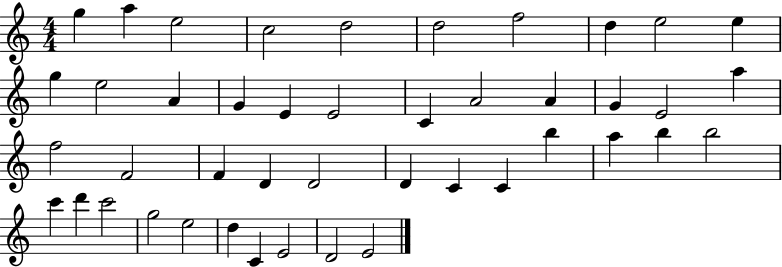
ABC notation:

X:1
T:
M:4/4
L:1/8
K:C
g2 a2 e4 | c4 d4 | d4 f4 | d2 e4 e2 |
g2 e4 A2 | G2 E2 E4 | C2 A4 A2 | G2 E4 a2 |
f4 F4 | F2 D2 D4 | D2 C2 C2 b2 | a2 b2 b4 |
c'2 d'2 c'4 | g4 e4 | d2 C2 E4 | D4 E4 |]